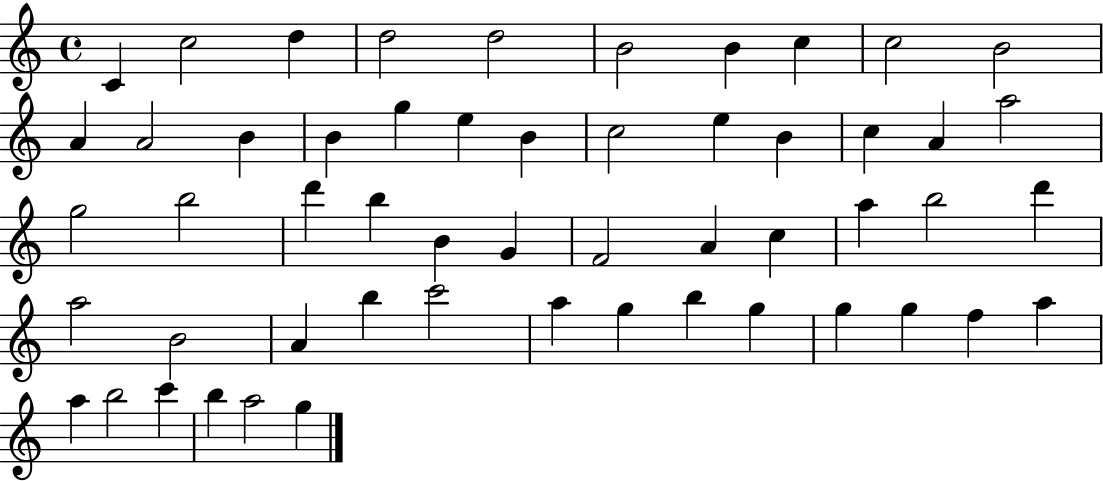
C4/q C5/h D5/q D5/h D5/h B4/h B4/q C5/q C5/h B4/h A4/q A4/h B4/q B4/q G5/q E5/q B4/q C5/h E5/q B4/q C5/q A4/q A5/h G5/h B5/h D6/q B5/q B4/q G4/q F4/h A4/q C5/q A5/q B5/h D6/q A5/h B4/h A4/q B5/q C6/h A5/q G5/q B5/q G5/q G5/q G5/q F5/q A5/q A5/q B5/h C6/q B5/q A5/h G5/q